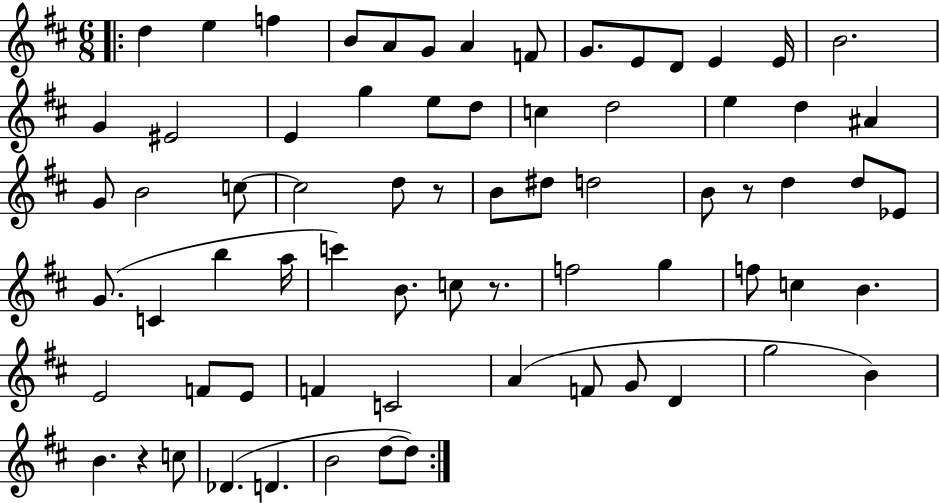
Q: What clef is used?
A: treble